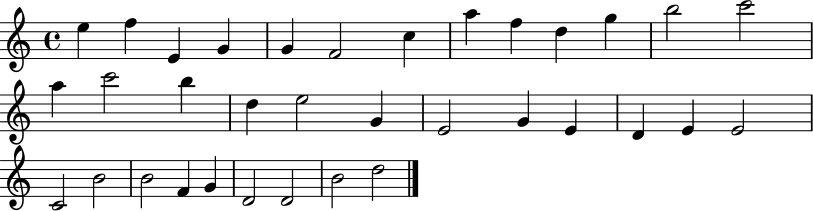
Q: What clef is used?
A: treble